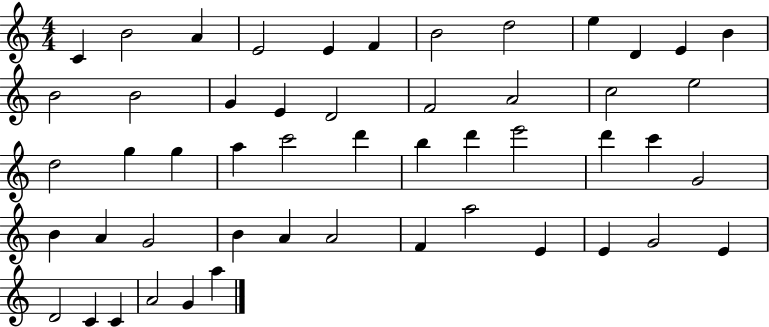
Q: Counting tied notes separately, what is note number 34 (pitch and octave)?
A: B4